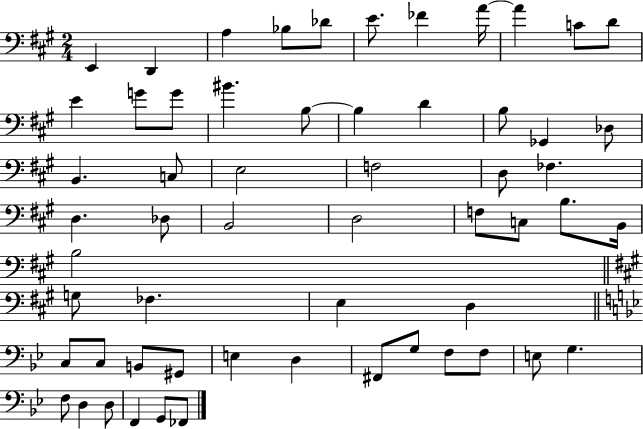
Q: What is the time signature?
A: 2/4